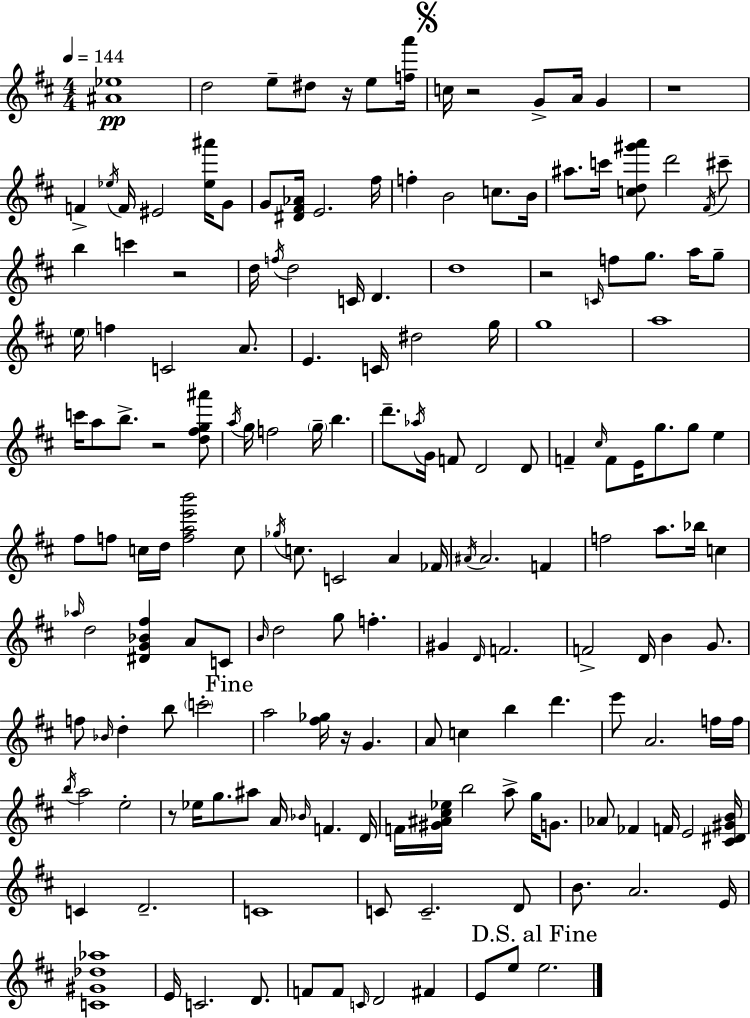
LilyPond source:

{
  \clef treble
  \numericTimeSignature
  \time 4/4
  \key d \major
  \tempo 4 = 144
  <ais' ees''>1\pp | d''2 e''8-- dis''8 r16 e''8 <f'' a'''>16 | \mark \markup { \musicglyph "scripts.segno" } c''16 r2 g'8-> a'16 g'4 | r1 | \break f'4-> \acciaccatura { ees''16 } f'16 eis'2 <ees'' ais'''>16 g'8 | g'8 <dis' fis' aes'>16 e'2. fis''16 | f''4-. b'2 c''8. b'16 | ais''8. c'''16 <c'' d'' gis''' a'''>8 d'''2 \acciaccatura { fis'16 } cis'''8-- | \break b''4 c'''4 r2 | d''16 \acciaccatura { f''16 } d''2 c'16 d'4. | d''1 | r2 \grace { c'16 } f''8 g''8. a''16 g''8-- | \break \parenthesize e''16 f''4 c'2 a'8. | e'4. c'16 dis''2 g''16 | g''1 | a''1 | \break c'''16 a''8 b''8.-> r2 <d'' fis'' g'' ais'''>8 | \acciaccatura { a''16 } g''16 f''2 \parenthesize g''16-- b''4. | d'''8.-- \acciaccatura { aes''16 } g'16 f'8 d'2 d'8 | f'4-- \grace { cis''16 } f'8 e'16 g''8. g''8 e''4 | \break fis''8 f''8 c''16 d''16 <f'' a'' e''' b'''>2 c''8 | \acciaccatura { ges''16 } c''8. c'2 a'4 fes'16 | \acciaccatura { ais'16 } ais'2. f'4 | f''2 a''8. bes''16 c''4 | \break \grace { aes''16 } d''2 <dis' g' bes' fis''>4 a'8 c'8 | \grace { b'16 } d''2 g''8 f''4.-. | gis'4 \grace { d'16 } f'2. | f'2-> d'16 b'4 g'8. | \break f''8 \grace { bes'16 } d''4-. b''8 \parenthesize c'''2-. | \once \override Score.RehearsalMark.break-visibility = #begin-of-line-invisible \once \override Score.RehearsalMark.self-alignment-X = #RIGHT \mark "Fine" a''2 <fis'' ges''>16 r16 g'4. | a'8 c''4 b''4 d'''4. | e'''8 a'2. f''16 f''16 | \break \acciaccatura { b''16 } a''2 e''2-. | r8 ees''16 g''8. ais''8 a'16 \grace { bes'16 } f'4. d'16 | f'16 <gis' ais' cis'' ees''>16 b''2 a''8-> g''16 g'8. | aes'8 fes'4 f'16 e'2 <cis' dis' gis' b'>16 | \break c'4 d'2.-- | c'1 | c'8 c'2.-- d'8 | b'8. a'2. e'16 | \break <c' gis' des'' aes''>1 | e'16 c'2. d'8. | f'8 f'8 \grace { c'16 } d'2 fis'4 | e'8 e''8 e''2. | \break \once \override Score.RehearsalMark.break-visibility = #begin-of-line-invisible \once \override Score.RehearsalMark.self-alignment-X = #RIGHT \mark "D.S. al Fine" \bar "|."
}